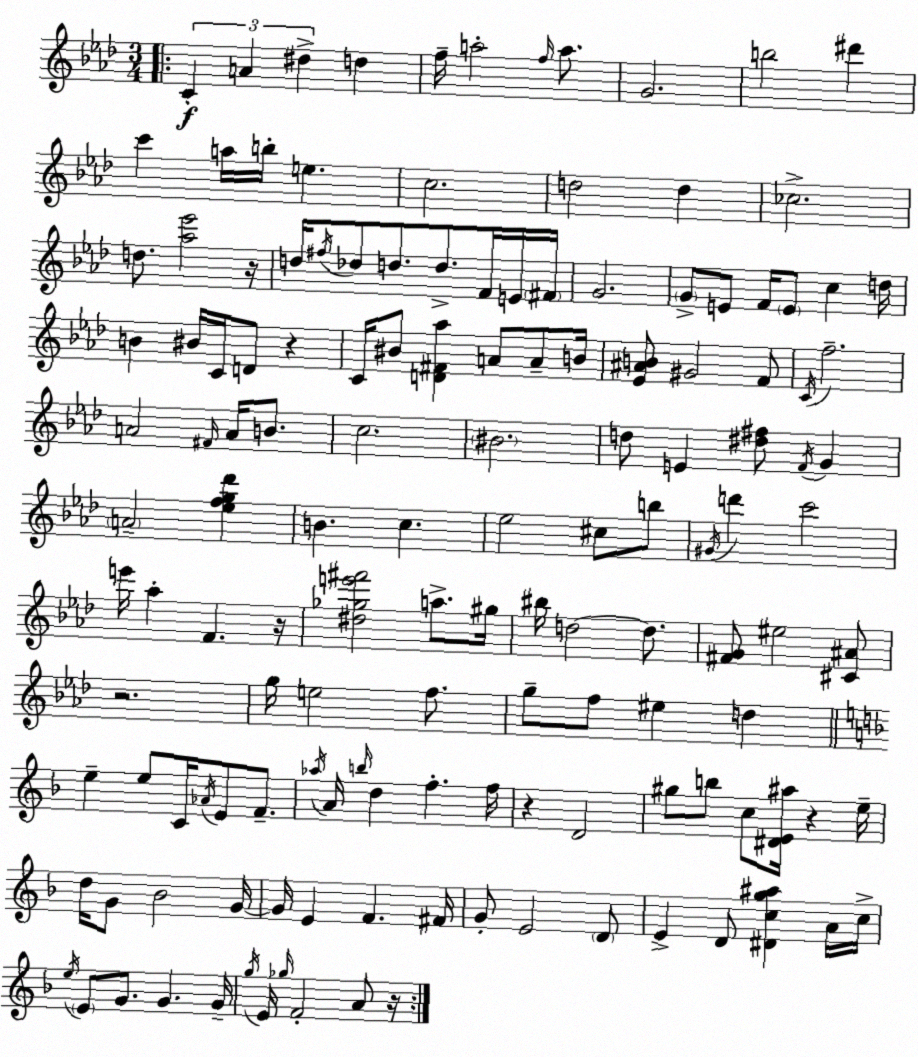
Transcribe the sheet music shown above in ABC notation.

X:1
T:
M:3/4
L:1/8
K:Fm
|: (3!f!.C2 =A2 !accent!^d2 =d2 | !tenuto!f/2 .=a4 {f/2} =a3/2 | G6 | =b4 ^d'2 |
c'2 =a/2 .=b/2 =e3 | c6 | =d4 =d2 | !accent!_c6 |
=d3/2 [ae']4 z/2 | =d/2 {/^f/2} _d =d3/2 !accent!=d3/2 =F/2 =E/2 ^F/2 | G6 | !accent!G =E F/2 =E c2 =d/2 |
=B2 ^B/2 C/2 =D z2 | C/2 ^B [=D^Fa]2 =A !tenuto!=A =B/2 | [E^A=B] ^G4 F | {/C/2} !tenuto!f6 |
=A4 {^F/2} =A/2 =B3/2 | c6 | ^B6 | =d =E2 [^d^f] {/=F/2} G2 |
!tenuto!=A4 [efgd']2 | =B3 c3 | e4 ^c =b | {/^G/2} =d'2 c'4 |
=e'/2 .a2 F3 z/2 | [^d_g=e'^f']4 !accent!=a3/2 ^g/2 | ^b/2 =d4- =d3/2 | [^FG] ^e4 [^C^A] |
z6 | g/2 =e4 f3/2 | !tenuto!g f ^e2 =d2 ||
K:F
!tenuto!e2 e C/2 {/_A/2} E !tenuto!F3/2 | {/_a/2} =A/2 {=b/2} d2 .f3 f/2 | z2 D4 | ^g =b c [^DE^a]/2 z2 !tenuto!e/2 |
d/2 G B4 G/2- | G/2 E2 F3 ^F/2 | .G E4 D | !accent!E2 D [^Dcg^a]2 =A/2 !accent!c/2 |
{/e/2} E G3/2 G3 !tenuto!G/2 | {/g/2} E/2 {_g/2} .F4 A z/2 :|